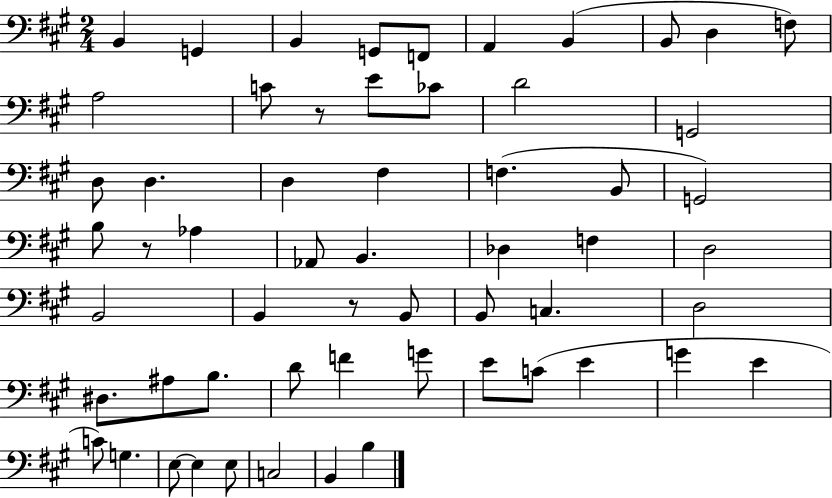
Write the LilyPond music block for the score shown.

{
  \clef bass
  \numericTimeSignature
  \time 2/4
  \key a \major
  b,4 g,4 | b,4 g,8 f,8 | a,4 b,4( | b,8 d4 f8) | \break a2 | c'8 r8 e'8 ces'8 | d'2 | g,2 | \break d8 d4. | d4 fis4 | f4.( b,8 | g,2) | \break b8 r8 aes4 | aes,8 b,4. | des4 f4 | d2 | \break b,2 | b,4 r8 b,8 | b,8 c4. | d2 | \break dis8. ais8 b8. | d'8 f'4 g'8 | e'8 c'8( e'4 | g'4 e'4 | \break c'8) g4. | e8~ e4 e8 | c2 | b,4 b4 | \break \bar "|."
}